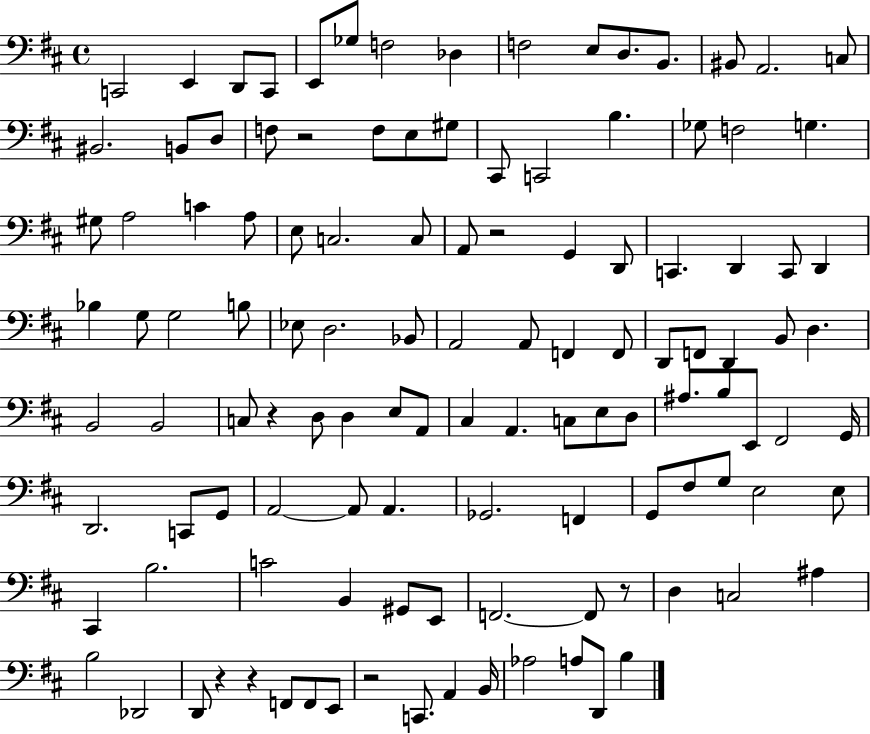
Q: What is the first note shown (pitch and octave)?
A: C2